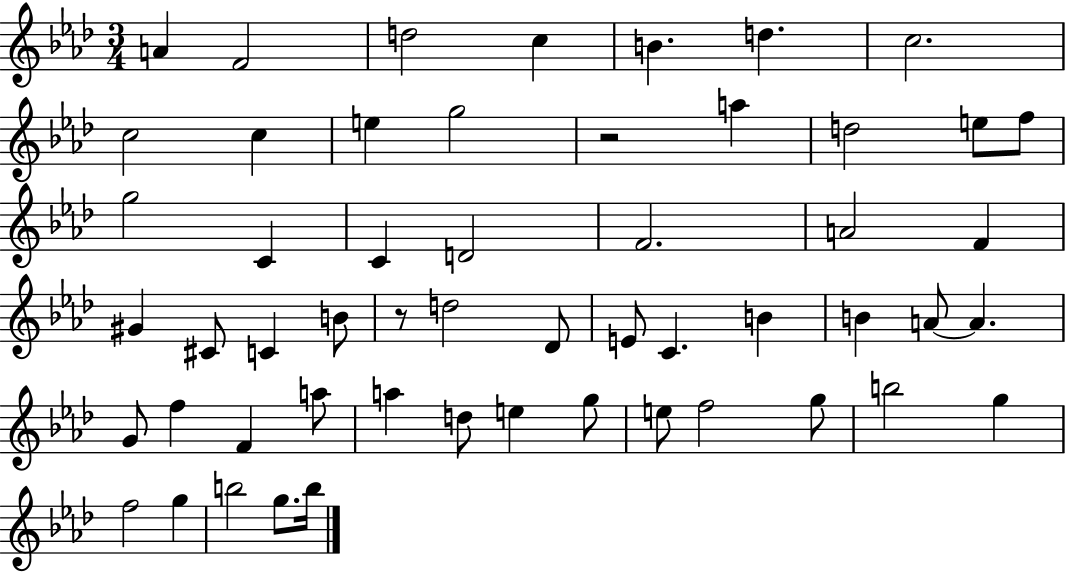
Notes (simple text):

A4/q F4/h D5/h C5/q B4/q. D5/q. C5/h. C5/h C5/q E5/q G5/h R/h A5/q D5/h E5/e F5/e G5/h C4/q C4/q D4/h F4/h. A4/h F4/q G#4/q C#4/e C4/q B4/e R/e D5/h Db4/e E4/e C4/q. B4/q B4/q A4/e A4/q. G4/e F5/q F4/q A5/e A5/q D5/e E5/q G5/e E5/e F5/h G5/e B5/h G5/q F5/h G5/q B5/h G5/e. B5/s